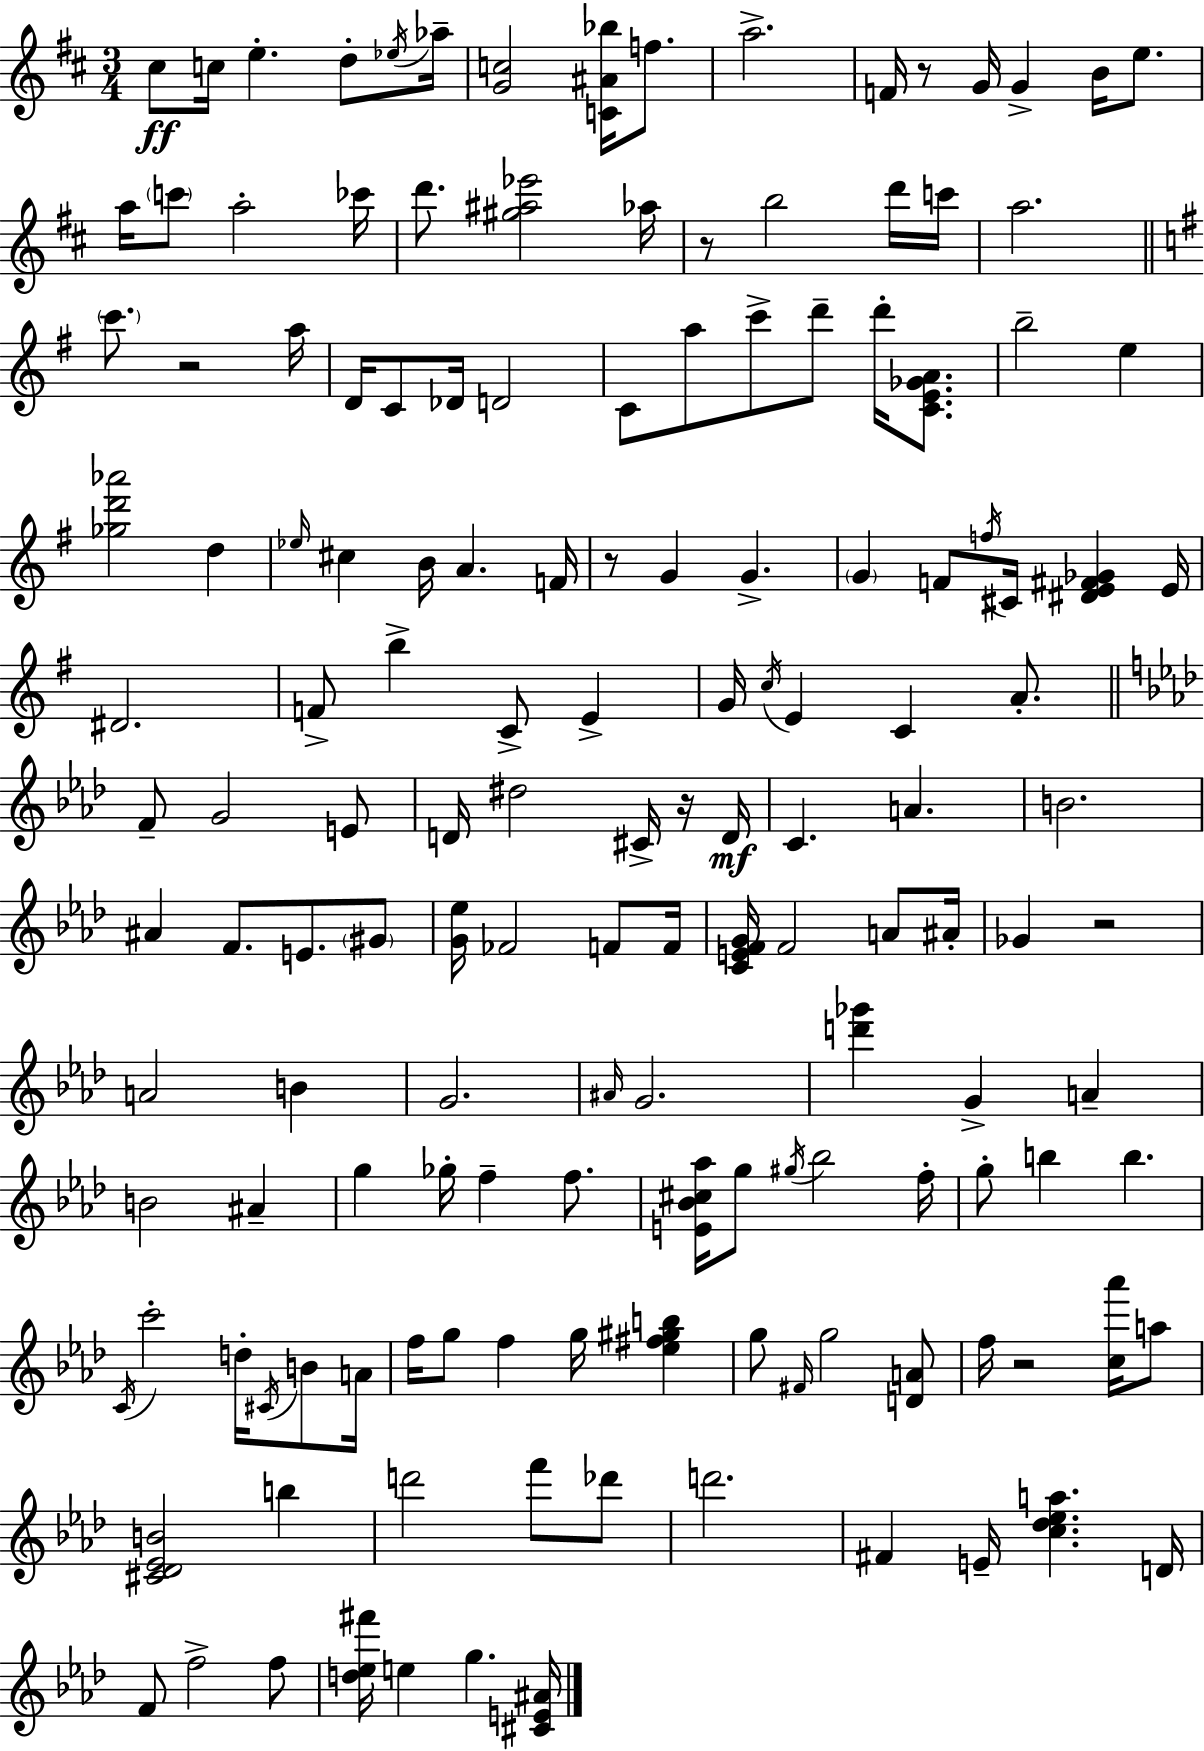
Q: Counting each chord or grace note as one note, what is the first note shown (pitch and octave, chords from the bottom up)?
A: C#5